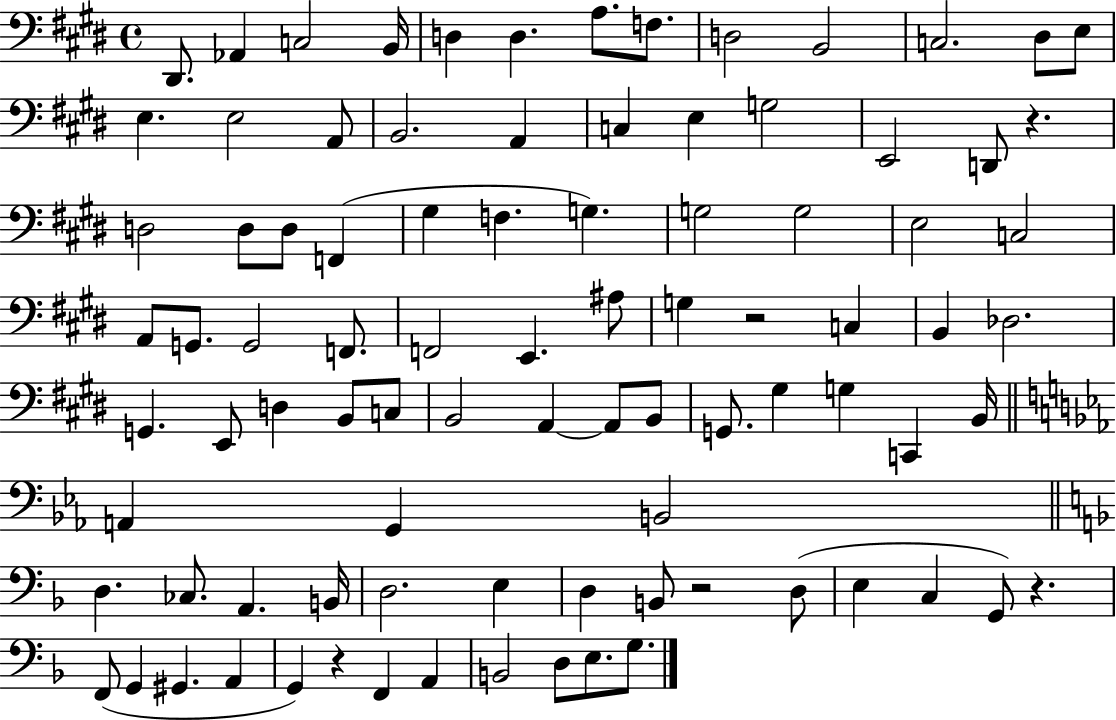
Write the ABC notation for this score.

X:1
T:
M:C
L:1/8
K:E clef=bass
D,,3/2 _A,,2 =C,4 B,,/2 | =D,2 =D,3 A,3/2 =F,3/2 | =D,4 B,,4 | =C,6 D, E, |
E,3 E,4 A,, | B,,6 A,,2 | =C,2 E,2 =G,4 | E,,4 =D,, z3 |
=D,4 =D, =D, (=F,,2 | G,2 =F,3 =G,3) | =G,4 =G,4 | E,4 =C,4 |
A,, =G,,3/2 =G,,4 =F,,3/2 | =F,,4 E,,3 ^A, | =G,2 z4 =C,2 | B,,2 _D,6 |
=G,,3 E,, =D,2 B,, =C, | B,,4 A,,2- A,, B,, | =G,,3/2 ^G,2 =G,2 =C,,2 B,,/2 ||
K:Eb clef=bass
=A,,2 G,,2 =B,,4 ||
K:Dm clef=bass
D,3 _C,3/2 A,,3 =B,,/2 | D,6 E,2 | D,2 =B,, z4 (D, | E,2 C,2 G,,) z3 |
(F,, G,,2 ^G,,3 A,,2 | G,,2) z2 F,,2 A,,2 | =B,,4 D, E,3/2 G,3/2 |]